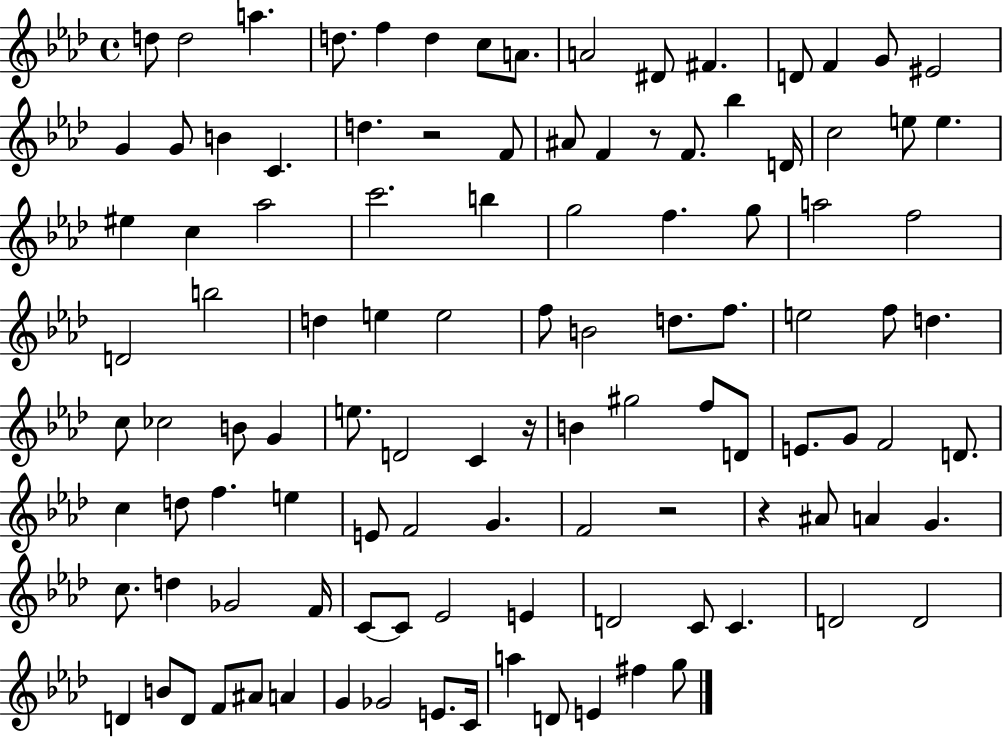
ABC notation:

X:1
T:
M:C
L:1/8
K:Ab
=d =d4 =a3 | =d3/2 f2 =d2 c =A3/2 | =A4 ^D ^F3 | =D F2 G ^E4 |
G2 G =B2 C3 | =d3 z4 F | ^A F2 z F3/2 b2 =D/2 | c4 =e =e3 |
^e2 c2 a4 | c'6 =b2 | g4 f3 g | =a4 f4 |
=D4 =b4 | =d2 =e2 =e4 | f =B4 =d3/2 f3/2 | =e4 f =d3 |
c _c4 =B G2 | =e3/2 =D4 C2 z/2 | =B2 ^g4 f =D | =E3/2 G F4 =D3/2 |
c2 =d f3 =e2 | =E F4 G3 | F4 z4 | z2 ^A =A2 G3 |
c3/2 =d2 _G4 F/2 | C- C E4 =E2 | =D4 C C3 | =D4 =D4 |
=D2 =B =D F ^A =A2 | G2 _G4 =E3/2 C/2 | =a2 =D =E2 ^f2 g |]